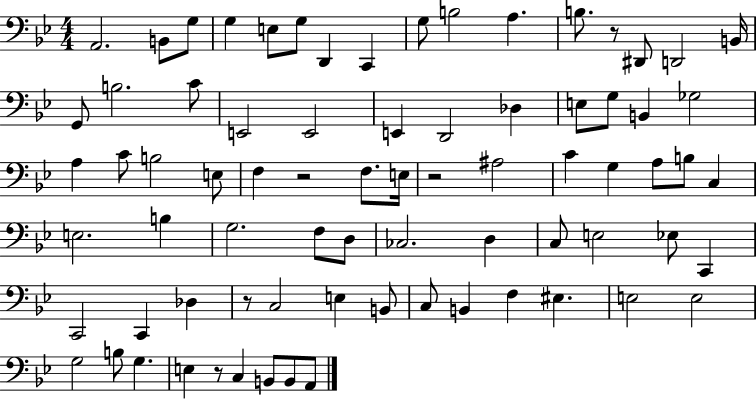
{
  \clef bass
  \numericTimeSignature
  \time 4/4
  \key bes \major
  a,2. b,8 g8 | g4 e8 g8 d,4 c,4 | g8 b2 a4. | b8. r8 dis,8 d,2 b,16 | \break g,8 b2. c'8 | e,2 e,2 | e,4 d,2 des4 | e8 g8 b,4 ges2 | \break a4 c'8 b2 e8 | f4 r2 f8. e16 | r2 ais2 | c'4 g4 a8 b8 c4 | \break e2. b4 | g2. f8 d8 | ces2. d4 | c8 e2 ees8 c,4 | \break c,2 c,4 des4 | r8 c2 e4 b,8 | c8 b,4 f4 eis4. | e2 e2 | \break g2 b8 g4. | e4 r8 c4 b,8 b,8 a,8 | \bar "|."
}